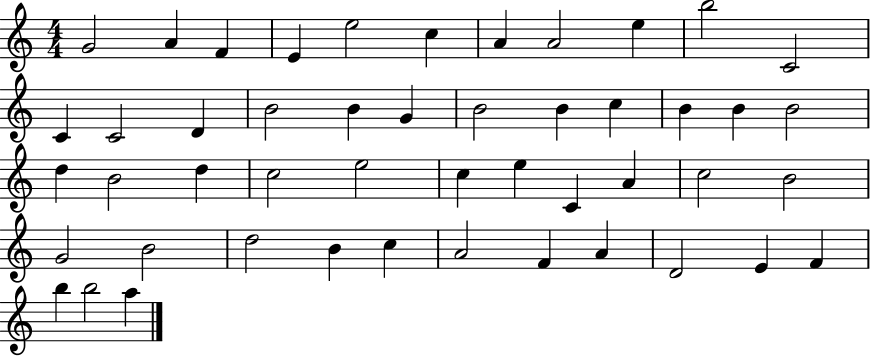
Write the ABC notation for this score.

X:1
T:
M:4/4
L:1/8
K:C
G4 A2 F2 | E2 e4 c2 | A2 A4 e2 | b4 C4 |
C2 C4 D2 | B4 B2 G2 | B4 B2 c2 | B2 B2 B4 |
d2 B4 d2 | c4 e4 | c2 e2 C2 A2 | c4 B4 |
G4 B4 | d4 B2 c2 | A4 F2 A2 | D4 E2 F2 |
b2 b4 a2 |]